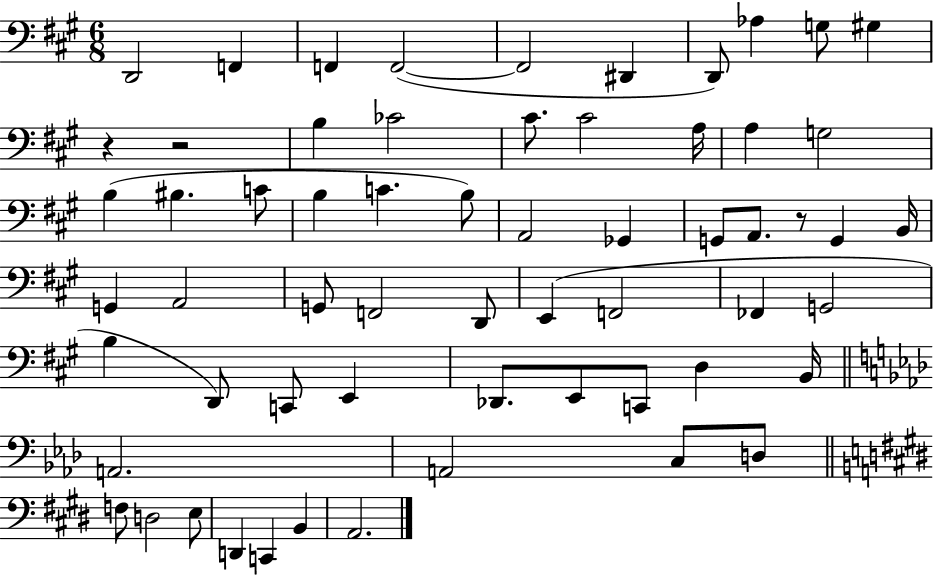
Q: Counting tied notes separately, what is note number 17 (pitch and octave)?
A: G3